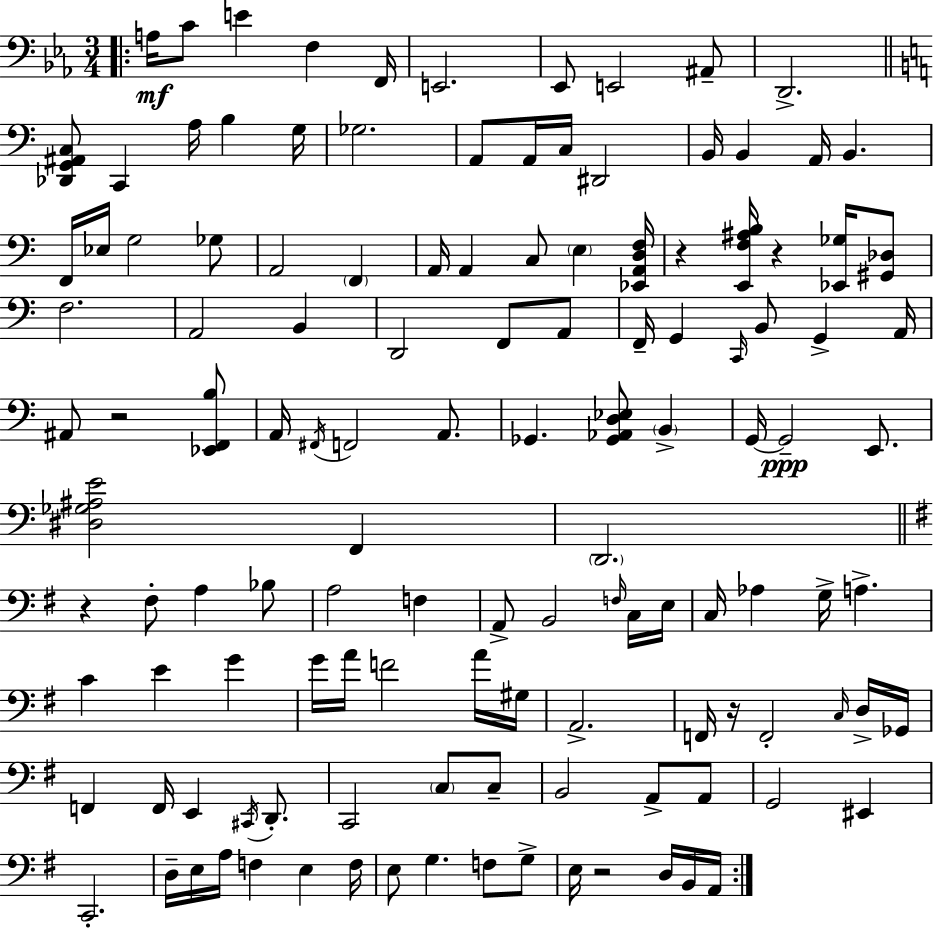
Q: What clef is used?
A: bass